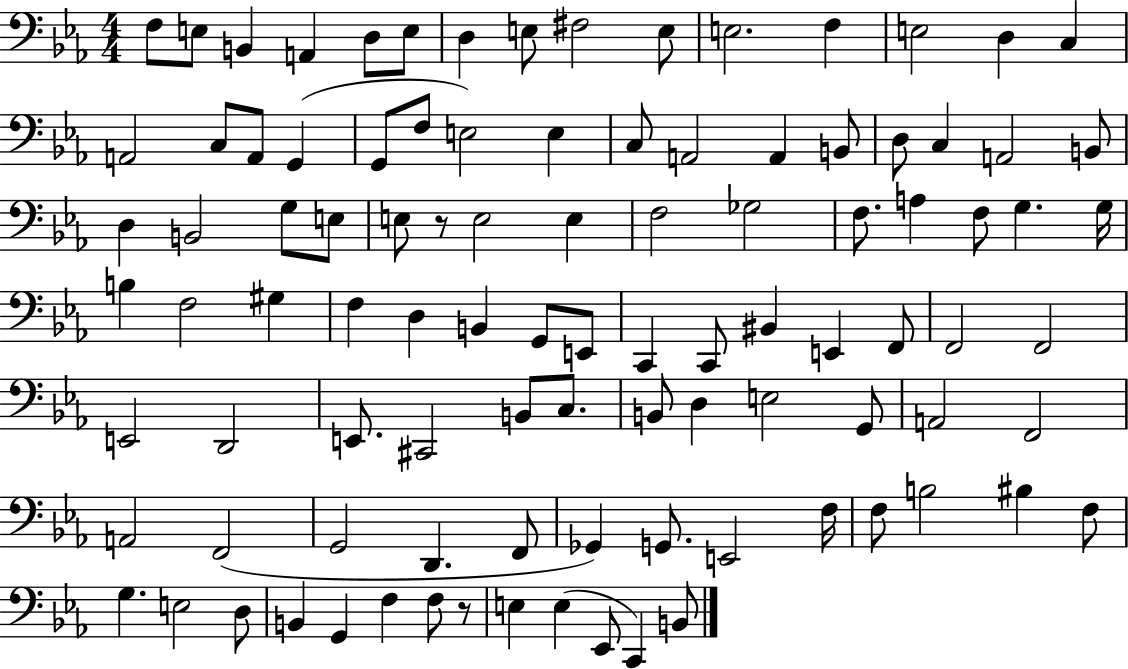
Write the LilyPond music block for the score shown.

{
  \clef bass
  \numericTimeSignature
  \time 4/4
  \key ees \major
  f8 e8 b,4 a,4 d8 e8 | d4 e8 fis2 e8 | e2. f4 | e2 d4 c4 | \break a,2 c8 a,8 g,4( | g,8 f8 e2) e4 | c8 a,2 a,4 b,8 | d8 c4 a,2 b,8 | \break d4 b,2 g8 e8 | e8 r8 e2 e4 | f2 ges2 | f8. a4 f8 g4. g16 | \break b4 f2 gis4 | f4 d4 b,4 g,8 e,8 | c,4 c,8 bis,4 e,4 f,8 | f,2 f,2 | \break e,2 d,2 | e,8. cis,2 b,8 c8. | b,8 d4 e2 g,8 | a,2 f,2 | \break a,2 f,2( | g,2 d,4. f,8 | ges,4) g,8. e,2 f16 | f8 b2 bis4 f8 | \break g4. e2 d8 | b,4 g,4 f4 f8 r8 | e4 e4( ees,8 c,4) b,8 | \bar "|."
}